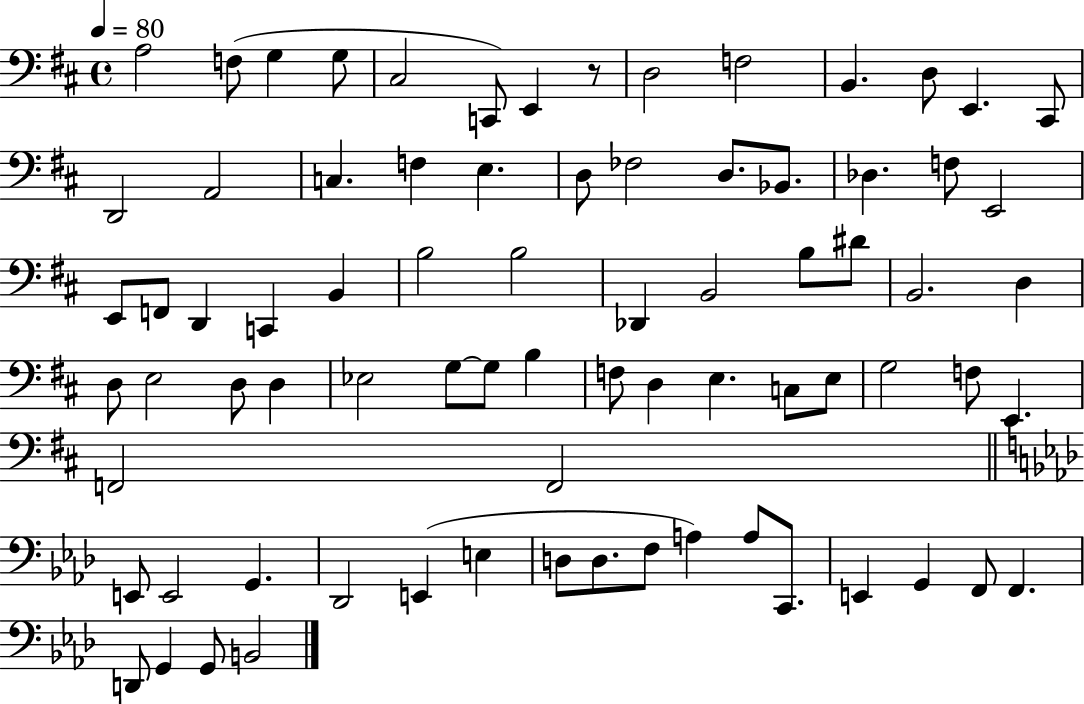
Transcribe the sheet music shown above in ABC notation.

X:1
T:
M:C
L:1/8
Q:1/4=80
K:D clef=bass
A,4 (=F, G,2 G, | C,4 =C,,) E,,2 z | D,4 =F,4 | B,,3 D, E,,3 C,, |
D,,4 A,,4 | =C,3 =F,2 E,3 | D, _F,4 D,3/2 _B,,3/2 | _D,3 =F, E,,4 |
E,, =F,, D,,2 =C,,2 B,,2 | B,4 B,4 | _D,,2 B,,4 B, ^D | B,,6 D,2 |
D, E,4 D, D,2 | _E,4 G,- G, B,2 | =F, D,2 E,3 =C, E, | G,4 =F, E,,3 |
=F,,4 =F,,4 ||
K:Fm clef=bass
=E,, =E,,4 G,,3 | D,,4 (=E,,2 =E,2 | =D, =D,3/2 F, =A,2) =A, C,,3/2 | =E,,2 G,,2 F,, F,,3 |
=D,, G,,2 G,, =B,,4 |]